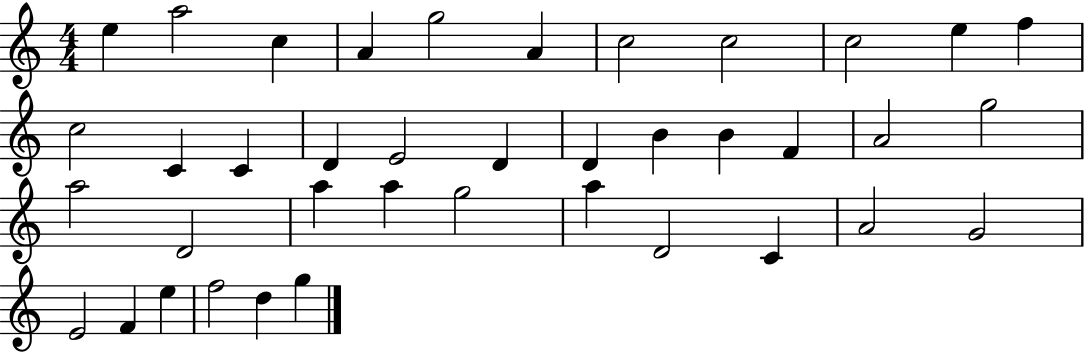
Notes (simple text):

E5/q A5/h C5/q A4/q G5/h A4/q C5/h C5/h C5/h E5/q F5/q C5/h C4/q C4/q D4/q E4/h D4/q D4/q B4/q B4/q F4/q A4/h G5/h A5/h D4/h A5/q A5/q G5/h A5/q D4/h C4/q A4/h G4/h E4/h F4/q E5/q F5/h D5/q G5/q